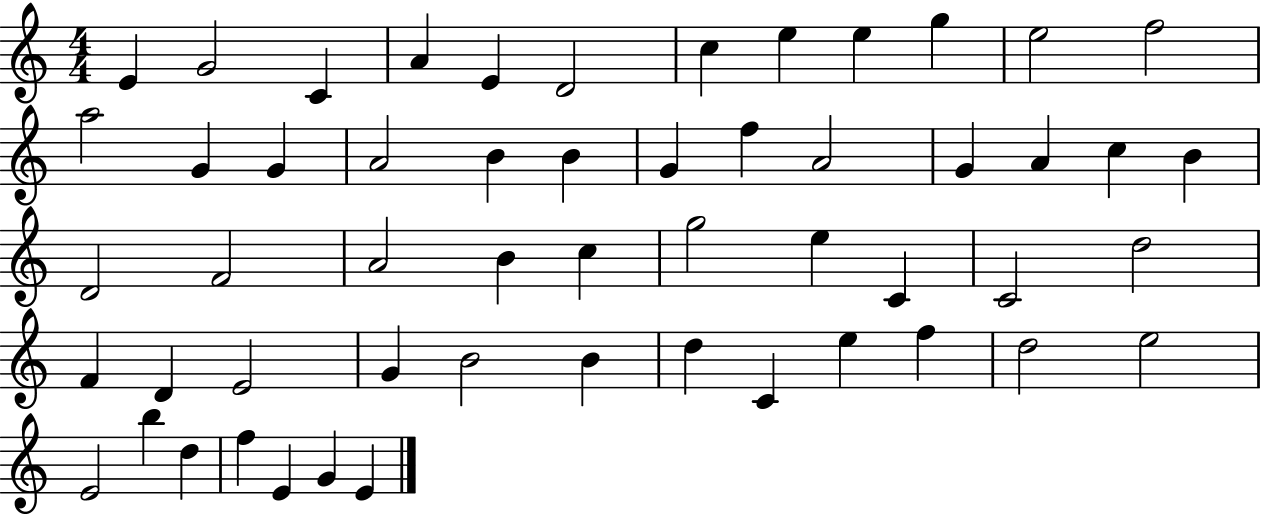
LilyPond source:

{
  \clef treble
  \numericTimeSignature
  \time 4/4
  \key c \major
  e'4 g'2 c'4 | a'4 e'4 d'2 | c''4 e''4 e''4 g''4 | e''2 f''2 | \break a''2 g'4 g'4 | a'2 b'4 b'4 | g'4 f''4 a'2 | g'4 a'4 c''4 b'4 | \break d'2 f'2 | a'2 b'4 c''4 | g''2 e''4 c'4 | c'2 d''2 | \break f'4 d'4 e'2 | g'4 b'2 b'4 | d''4 c'4 e''4 f''4 | d''2 e''2 | \break e'2 b''4 d''4 | f''4 e'4 g'4 e'4 | \bar "|."
}